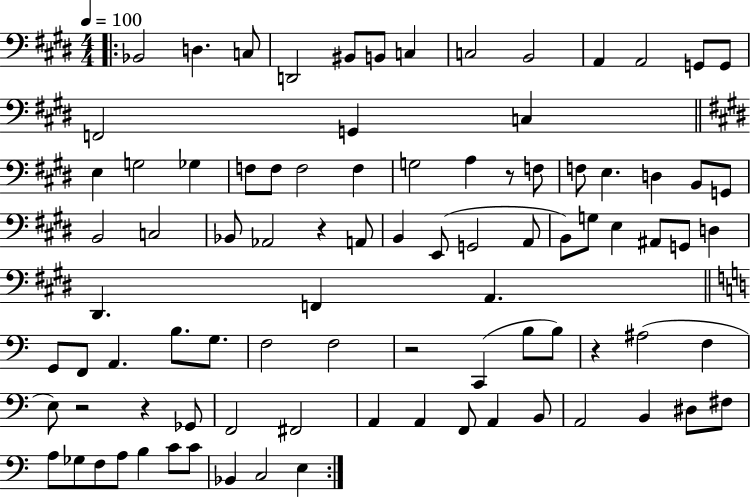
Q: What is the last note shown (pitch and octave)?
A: E3